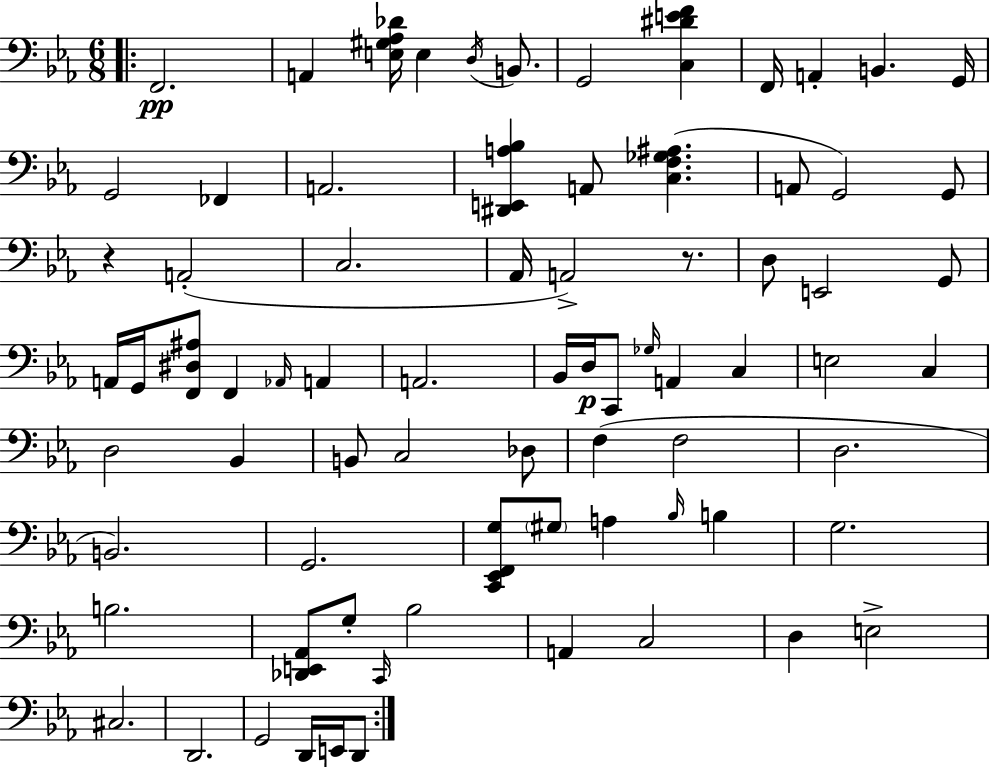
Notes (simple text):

F2/h. A2/q [E3,G#3,Ab3,Db4]/s E3/q {D3/s} B2/e. G2/h [C3,D#4,E4,F4]/q F2/s A2/q B2/q. G2/s G2/h Fb2/q A2/h. [D#2,E2,A3,Bb3]/q A2/e [C3,F3,Gb3,A#3]/q. A2/e G2/h G2/e R/q A2/h C3/h. Ab2/s A2/h R/e. D3/e E2/h G2/e A2/s G2/s [F2,D#3,A#3]/e F2/q {Ab2/s} A2/q A2/h. Bb2/s D3/s C2/e {Gb3/s} A2/q C3/q E3/h C3/q D3/h Bb2/q B2/e C3/h Db3/e F3/q F3/h D3/h. B2/h. G2/h. [C2,Eb2,F2,G3]/e G#3/e A3/q {Bb3/s} B3/q G3/h. B3/h. [Db2,E2,Ab2]/e G3/e {C2/s} Bb3/h A2/q C3/h D3/q E3/h C#3/h. D2/h. G2/h D2/s E2/s D2/e